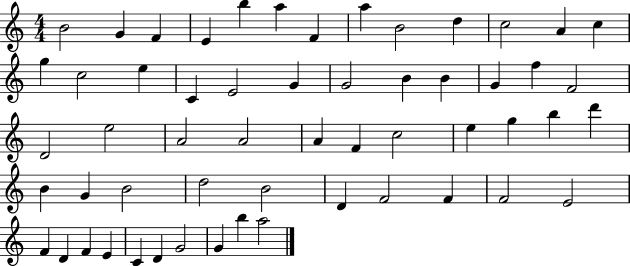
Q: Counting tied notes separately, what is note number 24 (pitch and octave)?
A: F5